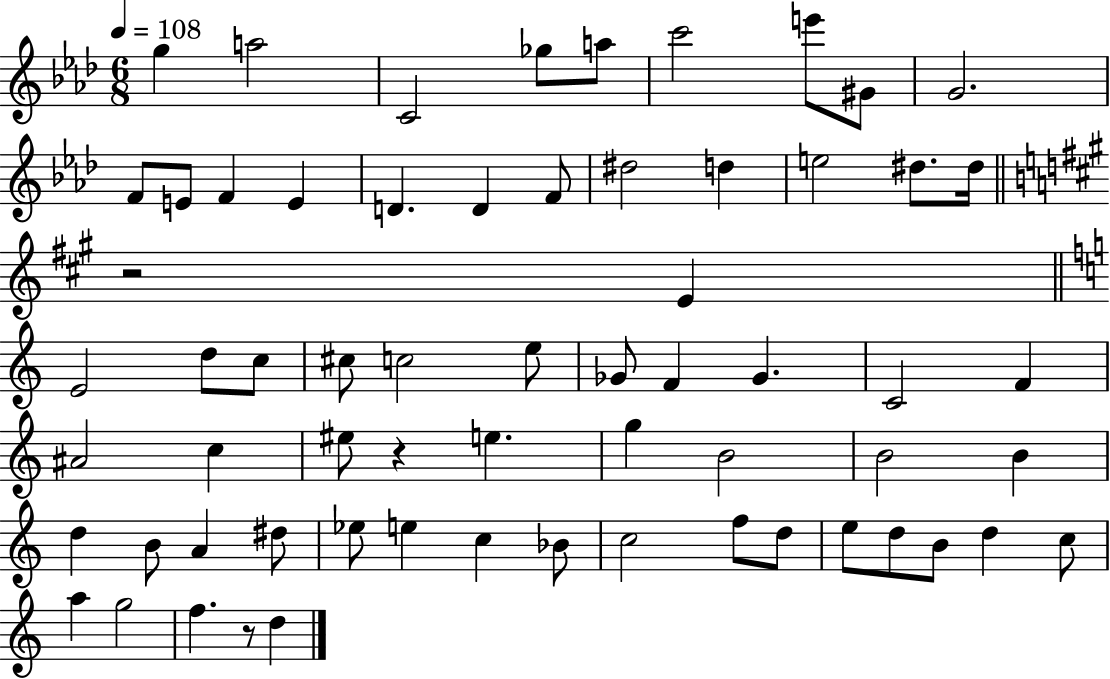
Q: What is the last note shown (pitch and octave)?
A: D5